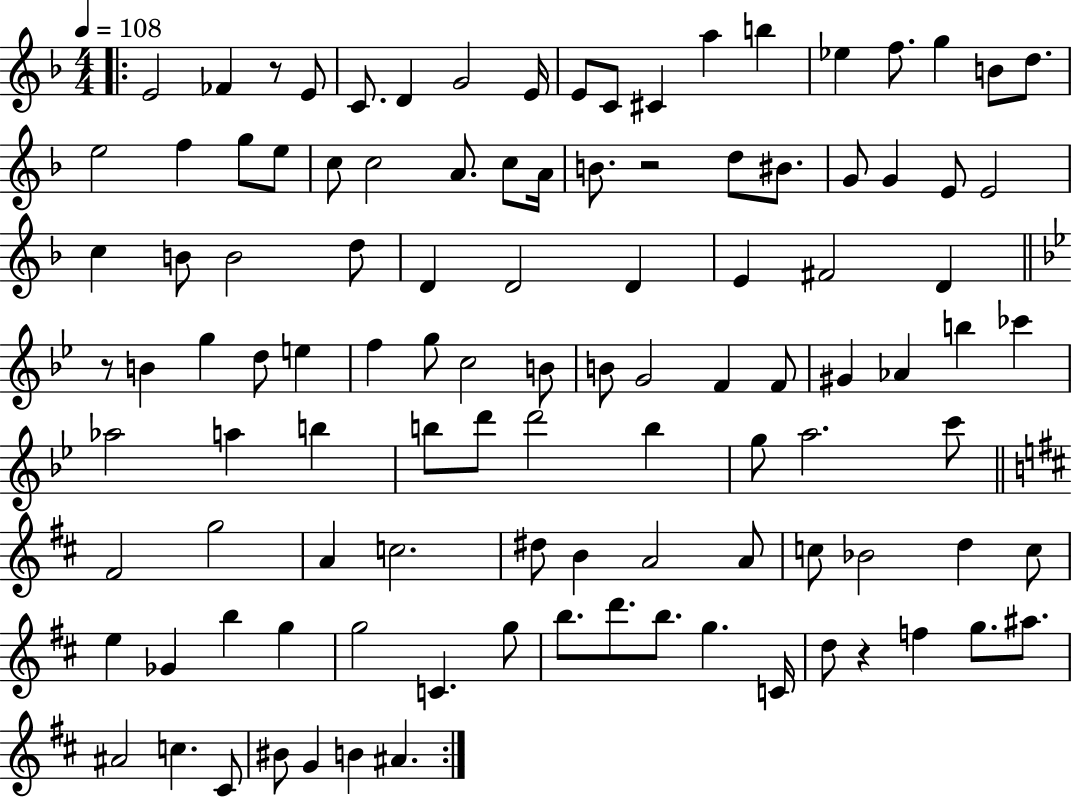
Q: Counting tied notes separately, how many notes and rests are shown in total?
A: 108